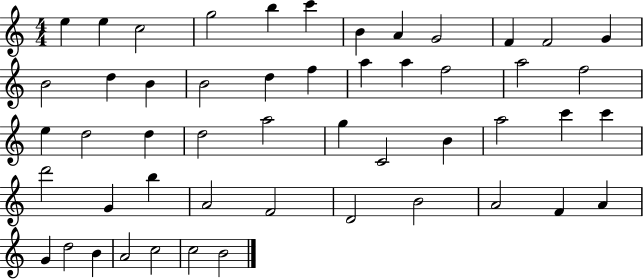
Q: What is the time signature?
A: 4/4